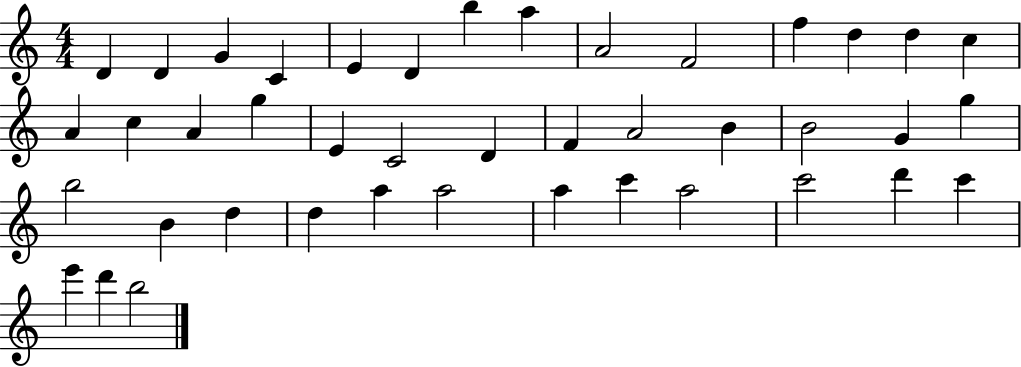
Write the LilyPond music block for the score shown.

{
  \clef treble
  \numericTimeSignature
  \time 4/4
  \key c \major
  d'4 d'4 g'4 c'4 | e'4 d'4 b''4 a''4 | a'2 f'2 | f''4 d''4 d''4 c''4 | \break a'4 c''4 a'4 g''4 | e'4 c'2 d'4 | f'4 a'2 b'4 | b'2 g'4 g''4 | \break b''2 b'4 d''4 | d''4 a''4 a''2 | a''4 c'''4 a''2 | c'''2 d'''4 c'''4 | \break e'''4 d'''4 b''2 | \bar "|."
}